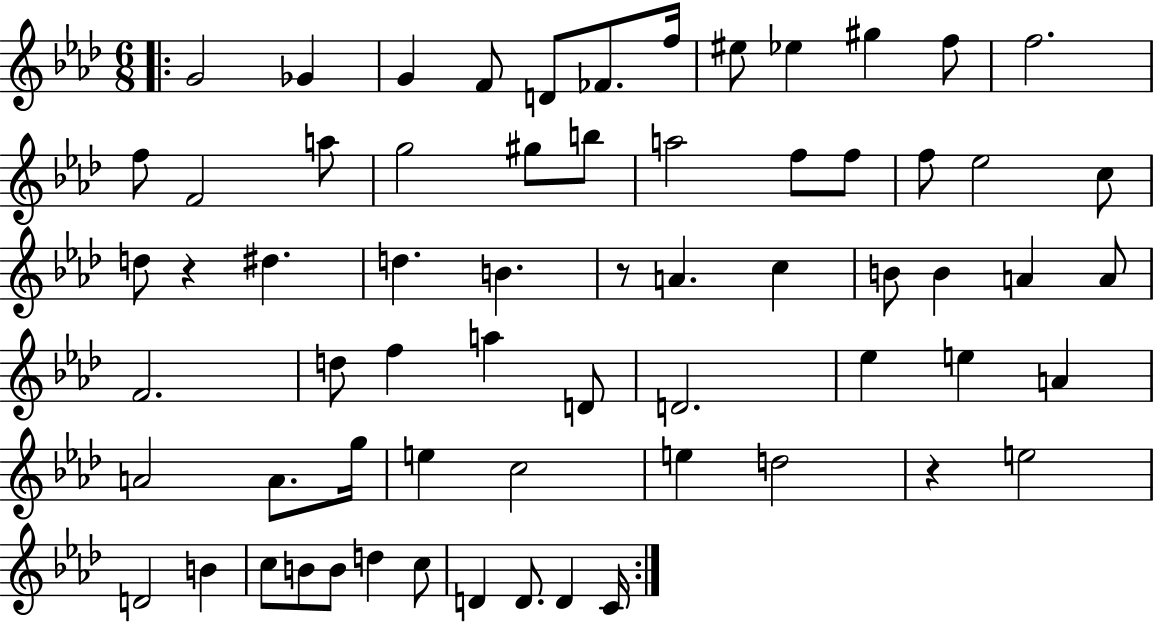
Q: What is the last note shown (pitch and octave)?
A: C4